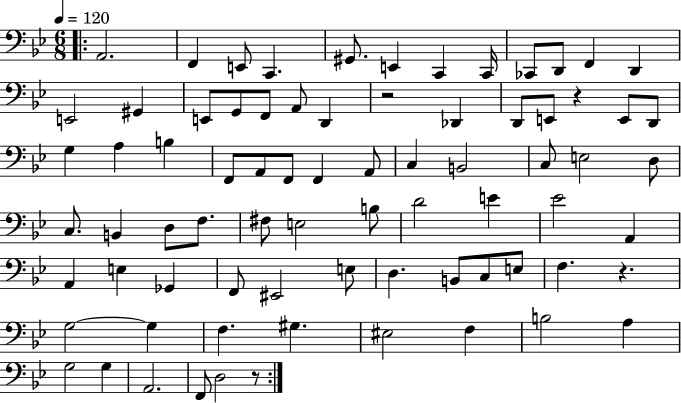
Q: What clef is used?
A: bass